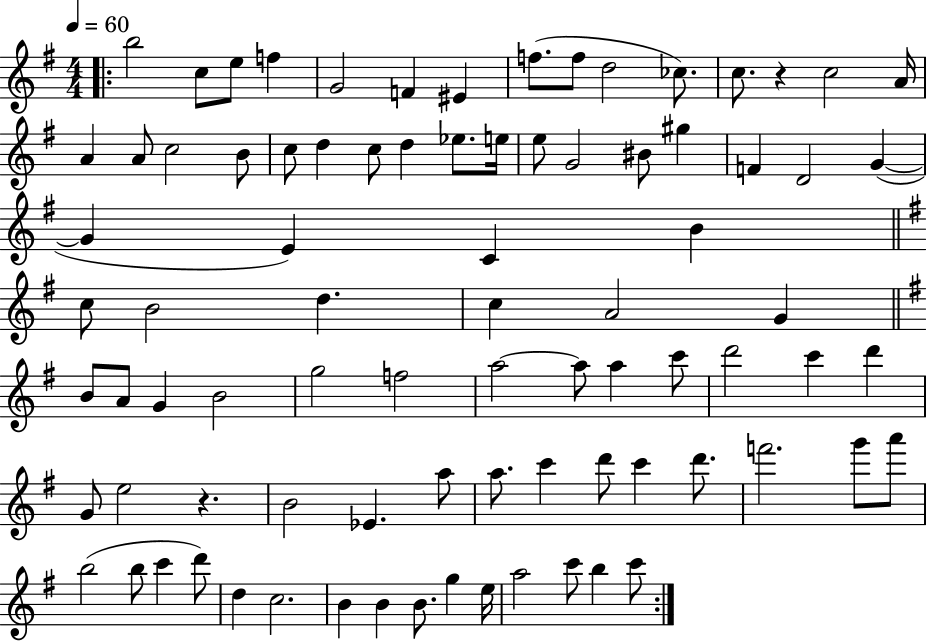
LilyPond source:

{
  \clef treble
  \numericTimeSignature
  \time 4/4
  \key g \major
  \tempo 4 = 60
  \repeat volta 2 { \bar ".|:" b''2 c''8 e''8 f''4 | g'2 f'4 eis'4 | f''8.( f''8 d''2 ces''8.) | c''8. r4 c''2 a'16 | \break a'4 a'8 c''2 b'8 | c''8 d''4 c''8 d''4 ees''8. e''16 | e''8 g'2 bis'8 gis''4 | f'4 d'2 g'4~( | \break g'4 e'4) c'4 b'4 | \bar "||" \break \key g \major c''8 b'2 d''4. | c''4 a'2 g'4 | \bar "||" \break \key g \major b'8 a'8 g'4 b'2 | g''2 f''2 | a''2~ a''8 a''4 c'''8 | d'''2 c'''4 d'''4 | \break g'8 e''2 r4. | b'2 ees'4. a''8 | a''8. c'''4 d'''8 c'''4 d'''8. | f'''2. g'''8 a'''8 | \break b''2( b''8 c'''4 d'''8) | d''4 c''2. | b'4 b'4 b'8. g''4 e''16 | a''2 c'''8 b''4 c'''8 | \break }
}